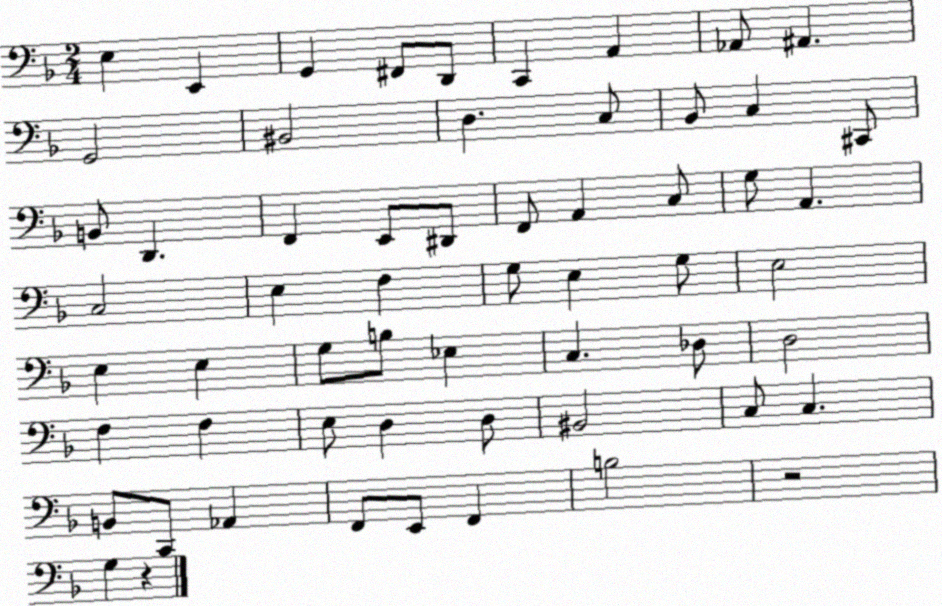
X:1
T:
M:2/4
L:1/8
K:F clef=bass
E,2 E,,2 | G,,2 ^F,, D,, | C,,2 A,,2 | _A,, ^A,,3 |
G,,4 | ^B,,4 | D,3 C, | B,, C,2 ^C,, |
=B,, D,,3 | F,,2 E,, ^D,, | F,, A,,2 C, | G, A,,3 |
C,4 | E,2 F,2 | G, E,2 G, | E,4 |
E,2 E,2 | G, =B, _E,2 | C,3 _D, | D,4 |
F,2 F,2 | E, D,2 D, | ^B,,4 | C, C,3 |
=B,, C,, _A,,2 | F,, E,, F,,2 | =B,4 | z4 |
G,2 z2 |]